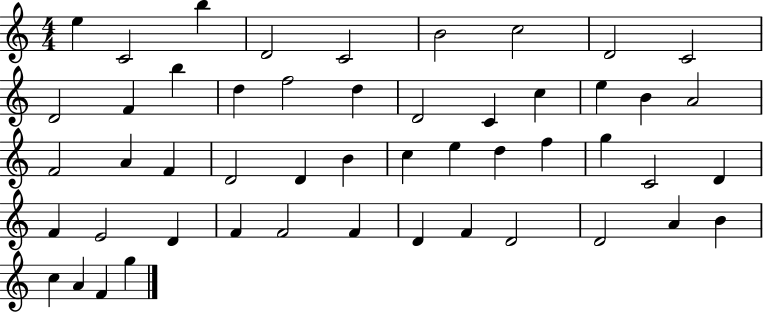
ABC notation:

X:1
T:
M:4/4
L:1/8
K:C
e2 C4 b2 | D4 C4 | B4 c4 | D4 C4 |
D4 F2 b2 | d2 f4 d2 | D4 C2 c2 | e2 B2 A4 |
F4 A2 F2 | D4 D2 B2 | c2 e2 d2 f2 | g2 C4 D2 |
F2 E4 D2 | F2 F4 F2 | D2 F2 D4 | D4 A2 B2 |
c2 A2 F2 g2 |]